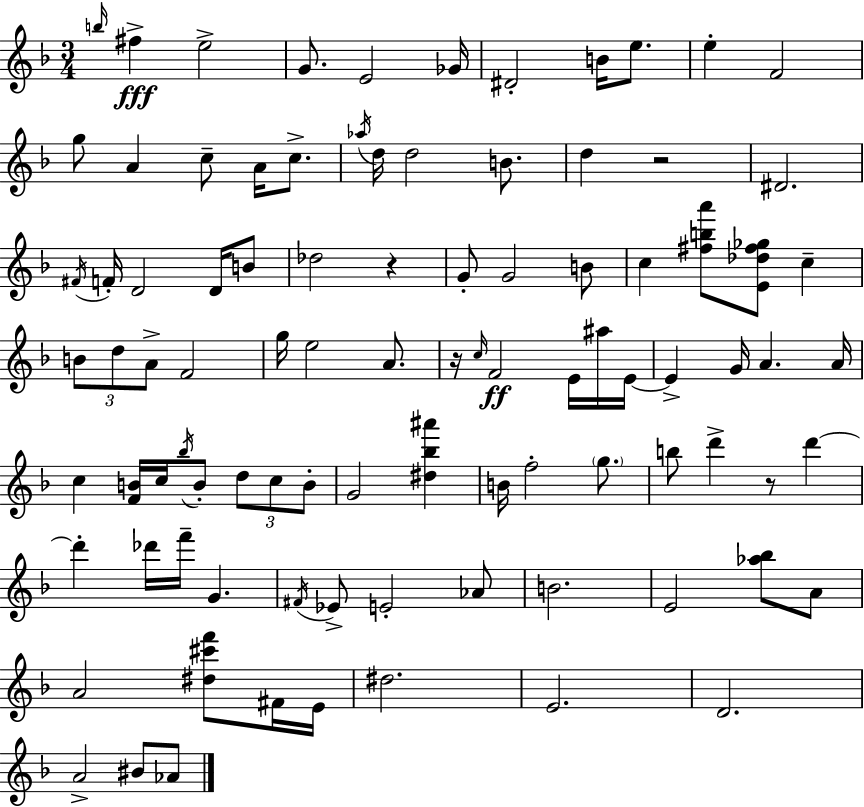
{
  \clef treble
  \numericTimeSignature
  \time 3/4
  \key f \major
  \grace { b''16 }\fff fis''4-> e''2-> | g'8. e'2 ges'16 | dis'2-. b'16 e''8. | e''4-. f'2 | \break g''8 a'4 c''8-- a'16 c''8.-> | \acciaccatura { aes''16 } d''16 d''2 b'8. | d''4 r2 | dis'2. | \break \acciaccatura { fis'16 } f'16-. d'2 d'16 b'8 | des''2 r4 | g'8-. g'2 b'8 | c''4 <fis'' b'' a'''>8 <e' des'' fis'' ges''>8 c''4-- | \break \tuplet 3/2 { b'8 d''8 a'8-> } f'2 | g''16 e''2 a'8. | r16 \grace { c''16 } f'2\ff e'16 ais''16 e'16~ | e'4-> g'16 a'4. a'16 | \break c''4 <f' b'>16 c''16 \acciaccatura { bes''16 } b'8-. \tuplet 3/2 { d''8 c''8 b'8-. } | g'2 <dis'' bes'' ais'''>4 | b'16 f''2-. \parenthesize g''8. | b''8 d'''4-> r8 d'''4~ | \break d'''4-. des'''16 f'''16-- g'4. | \acciaccatura { fis'16 } ees'8-> e'2-. aes'8 | b'2. | e'2 <aes'' bes''>8 a'8 | \break a'2 <dis'' cis''' f'''>8 fis'16 e'16 | dis''2. | e'2. | d'2. | \break a'2-> bis'8 aes'8 | \bar "|."
}